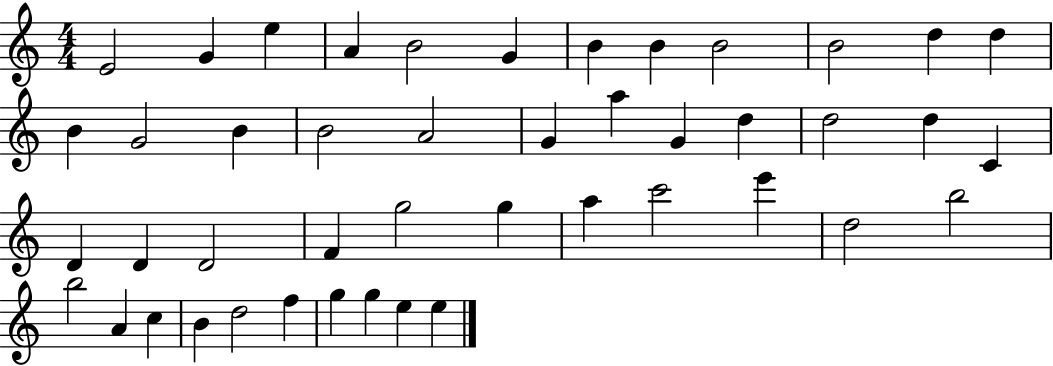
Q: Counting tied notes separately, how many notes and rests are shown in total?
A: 45